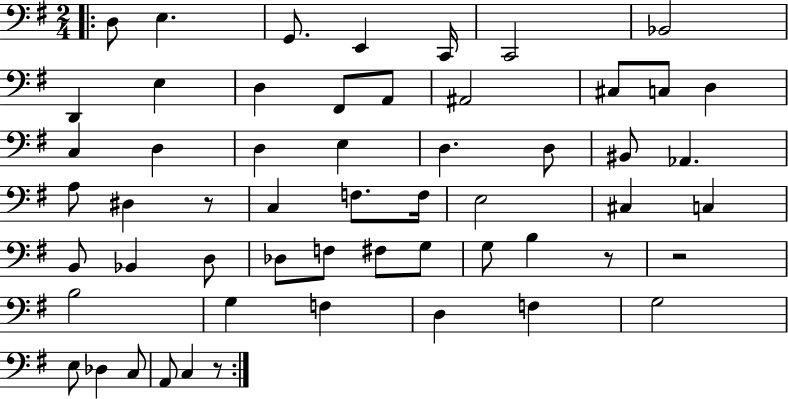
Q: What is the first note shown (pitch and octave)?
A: D3